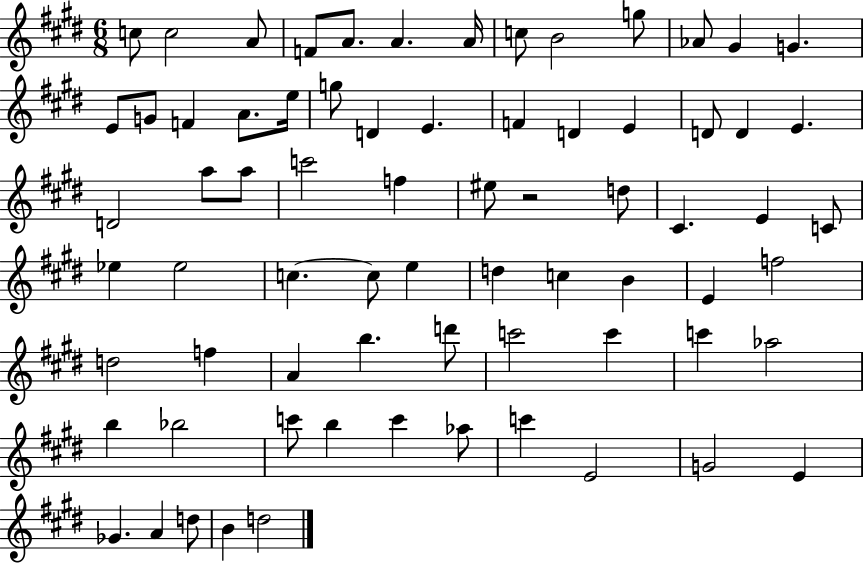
X:1
T:
M:6/8
L:1/8
K:E
=c =c4 A | =F A3/2 A3 A/2 | =c B4 =g | _A G2 =G3 |
E =G =F2 A3/2 e/2 | =g =D2 E3 | =F2 =D2 E2 | =D =D2 E3 |
=D4 a a | =c'4 =f2 | ^e z4 =d | C3 E2 =C |
_e2 _e4 | =c3- =c e2 | =d2 =c2 B2 | E2 =f4 |
=d4 =f2 | A2 b3 =d' | =c'4 =c'2 | =c'2 _a4 |
b2 _b4 | =c' b2 =c'2 _a | =c'2 E4 | =G4 E2 |
_G3 A2 =d | B2 =d4 |]